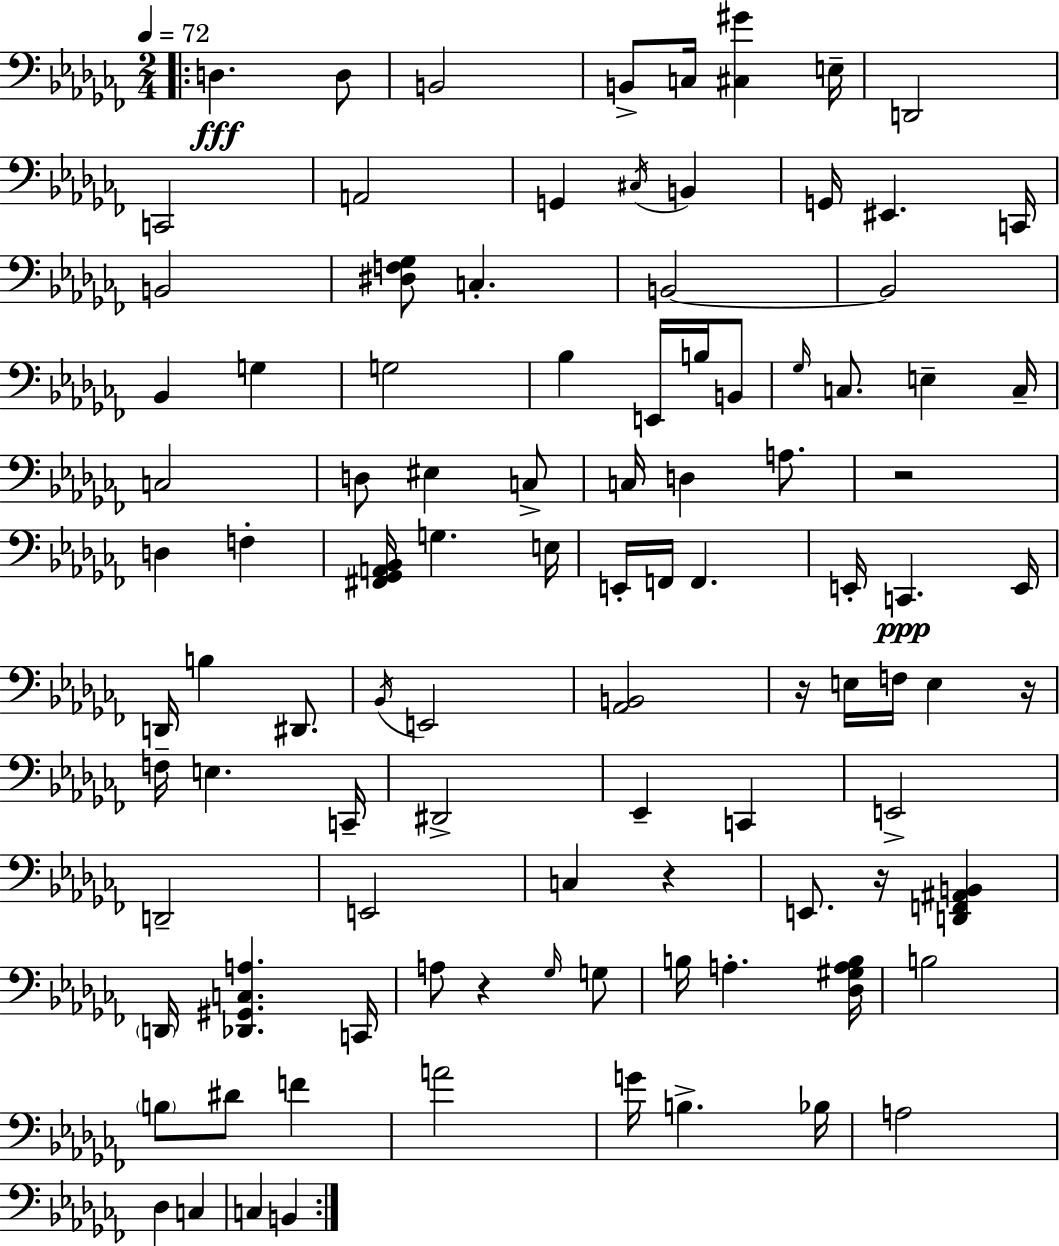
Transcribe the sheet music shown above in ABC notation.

X:1
T:
M:2/4
L:1/8
Q:1/4=72
K:Abm clef=bass
|: !fff!=D,3 =D, | =B,,4 | !accent!=B,, =C,/2 [^C,^G]2 !tenuto!=E,/2 | =D,,4 |
=C,,4 | =A,,4 | =G,,2 {/^C,/2} =B,,2 | =G,,/2 ^E,,3 =C,,/2 |
=B,,4 | [^D,=F,G,] .=C,3 | =B,,4- | =B,,4 |
B,,2 =G,2 | =G,4 | B,2 =E,,/2 =B,/2 =B,, | {G,/2} =C,3/2 !tenuto!=E,2 !tenuto!=C,/2 |
=C,4 | =D, ^E,2 !accent!=C, | =C,/2 =D,2 =A,3/2 | z4 |
=D,2 .=F,2 | [^F,,G,,=A,,B,,]/2 =G,3 =E,/2 | .=E,,/2 =F,,/2 =F,,3 | .=E,,/2 !ppp!=C,,3 =E,,/2 |
=D,,/2 =B,2 ^D,,3/2 | {/B,,/2} =E,,4 | [A,,=B,,]4 | z/2 =E,/2 =F,/2 =E,2 z/2 |
!tenuto!=F,/2 =E,3 !tenuto!=C,,/2 | !accent!^D,,4 | !tenuto!E,,2 =C,,2 | !accent!=E,,4 |
!tenuto!=D,,4 | =E,,4 | =C,2 z2 | =E,,3/2 z/2 [=D,,=F,,^A,,=B,,]2 |
=D,,/2 [_D,,^G,,=C,=A,]3 =C,,/2 | =A, z2 {G,/2} =G, | =B,/2 .=A,3 [D,^G,=A,=B,]/2 | =B,4 |
=B, ^D =F2 | =A4 | =G/2 !accent!=B,3 _B,/2 | =A,4 |
D,2 =C,2 | =C,2 =B,,2 :|